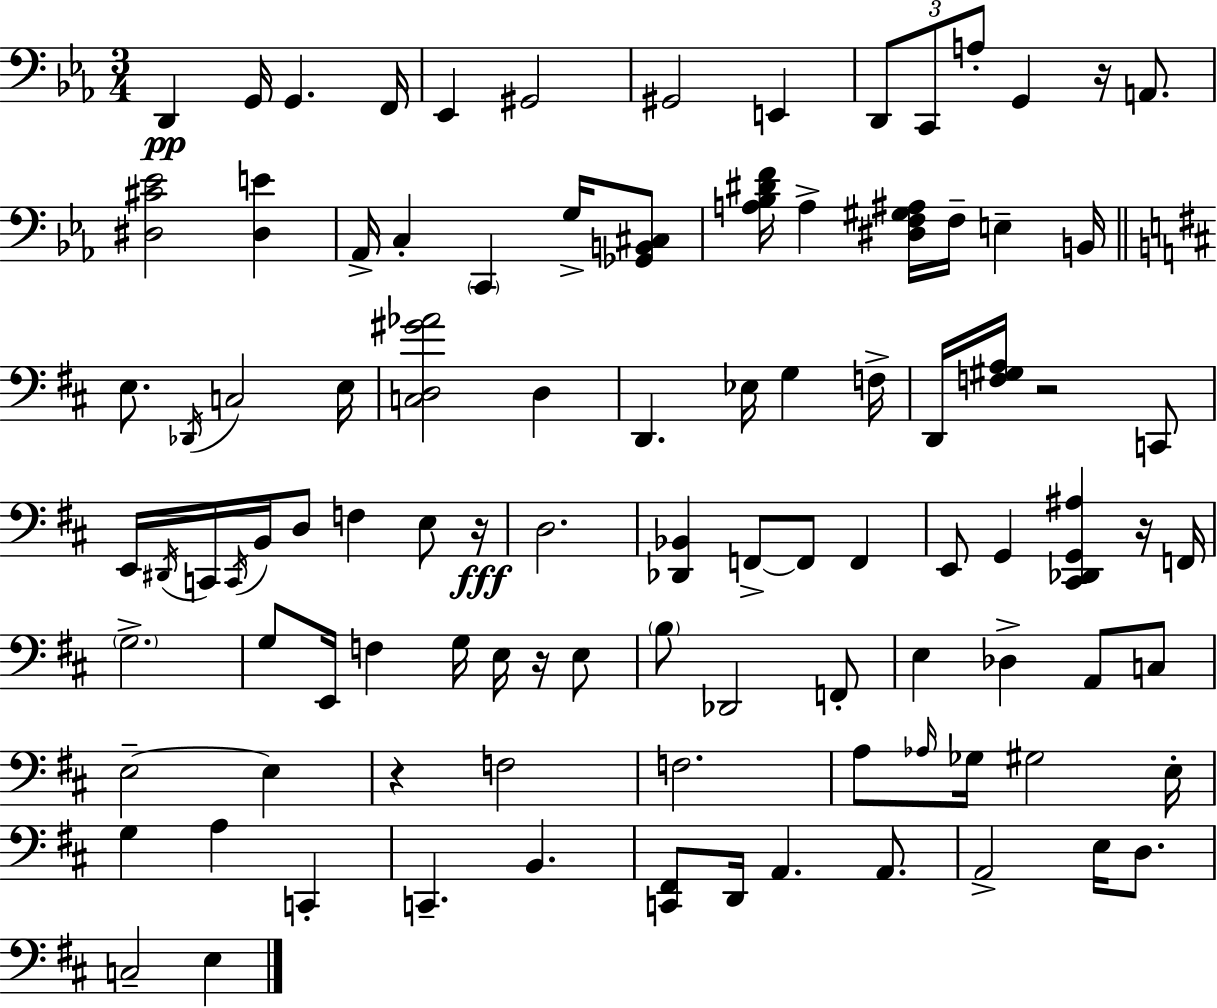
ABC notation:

X:1
T:
M:3/4
L:1/8
K:Cm clef=bass
!pp!D,,2 G,,/2 G,,3 F,,/2 | E,,2 ^G,,4 | ^G,,4 =E,,2 | (3D,, C,, .=A, G,,2 z/2 =A,,3/2 |
[^D,^CE]4 [^D,=E]2 | !accent!A,,/2 .C,2 C,,2 !accent!G,/2 [_G,,=B,,^C,] | [=A,B,^DF]/2 !accent!=A,2 [^D,F,^G,^A,]/2 !tenuto!F,/2 !tenuto!=E,2 =B,,/2 ||
K:D clef=bass
E,3/2 {/_D,,/2} =C,4 E,/2 | [=C,D,^G_A]4 D,2 | D,,3 _E,/2 G,2 !accent!=F,/2 | D,,/2 [=F,^G,A,]/2 z4 =C,, |
E,,/2 {/^D,,/2} =C,,/2 {/=C,,/2} B,,/2 =D, =F,2 E, !fff!z/2 | D,6 | [_D,,_B,,]2 !accent!=F,,- =F,, =F,,2 | E,, G,,2 [C,,_D,,G,,^A,]2 z/2 =F,,/2 |
!accent!G,6 | G, E,,/2 =F,2 G,/2 E,/2 z/2 E, | B, _D,,4 .=F,, | E,2 !accent!_D,2 A,, =C, |
!tenuto!E,4- E,2 | z2 =F,4 | =F,6 | A, {_A,/2} _G,/2 ^G,4 .E,/2 |
G,2 A,2 .=C,,2 | !tenuto!=C,,3 B,,3 | [=C,,F,,] D,,/2 A,,3 A,,3/2 | !accent!A,,4 E,/2 D,3/2 |
!tenuto!=C,4 E,2 |]